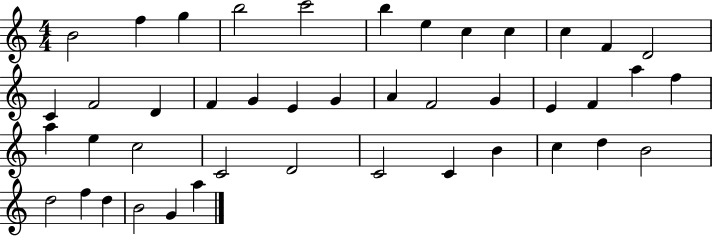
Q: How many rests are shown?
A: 0